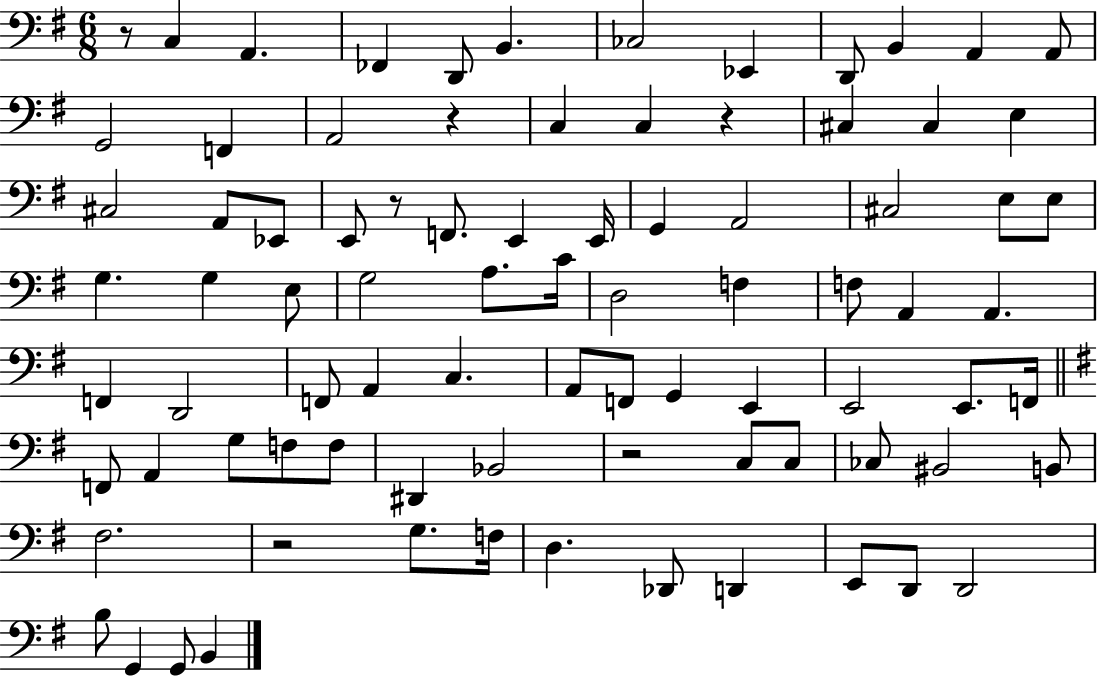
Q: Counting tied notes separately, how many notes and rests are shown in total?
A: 85